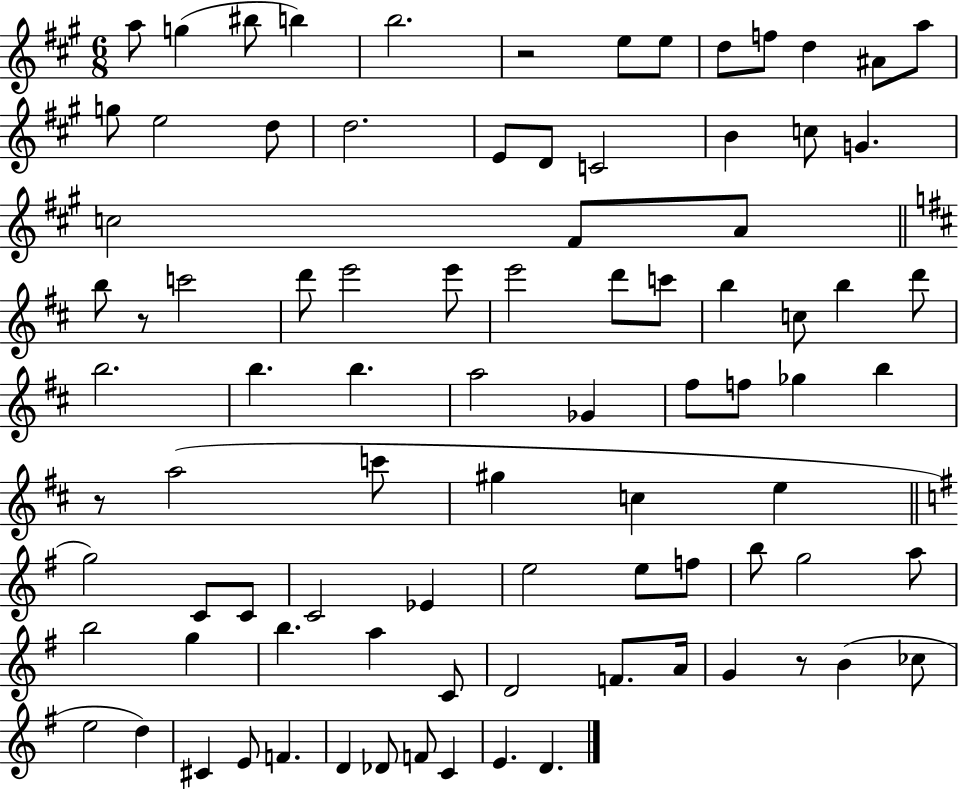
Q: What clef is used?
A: treble